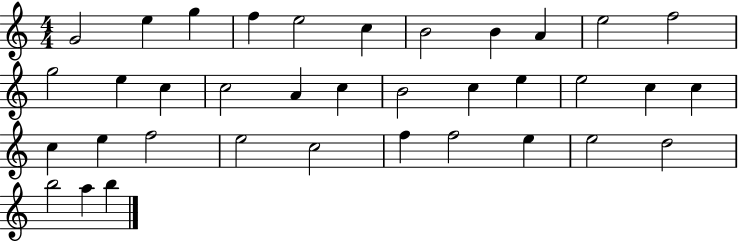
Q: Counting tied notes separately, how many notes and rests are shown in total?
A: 36